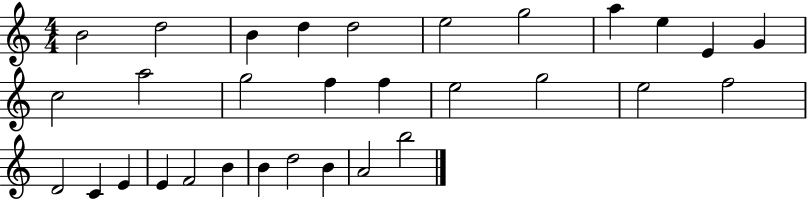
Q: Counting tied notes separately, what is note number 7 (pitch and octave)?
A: G5